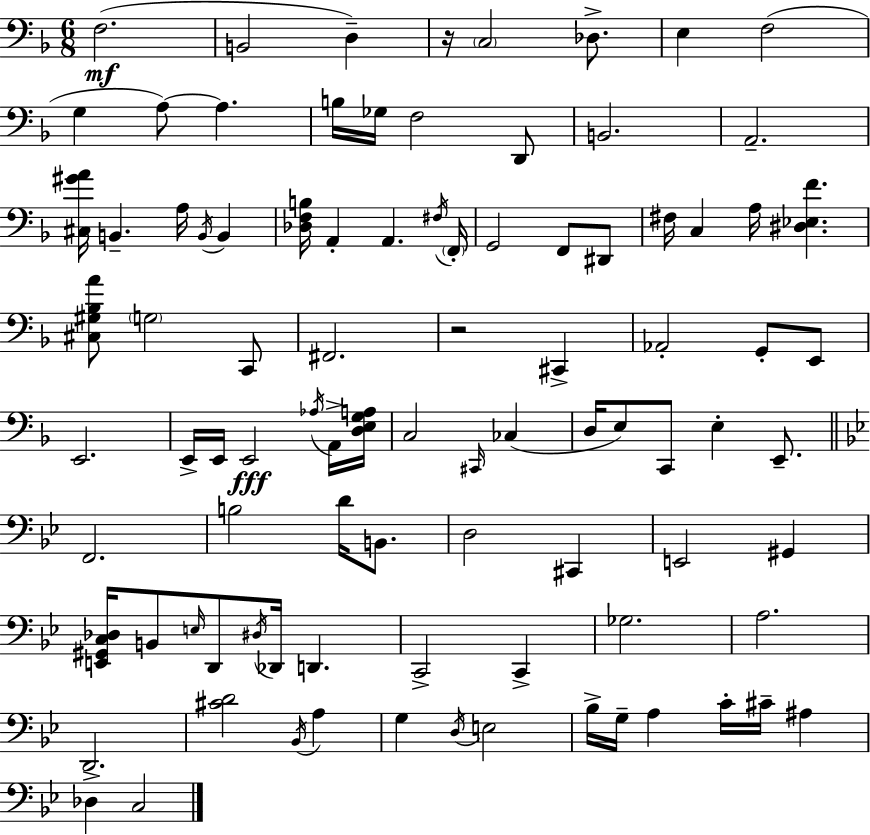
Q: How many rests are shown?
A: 2